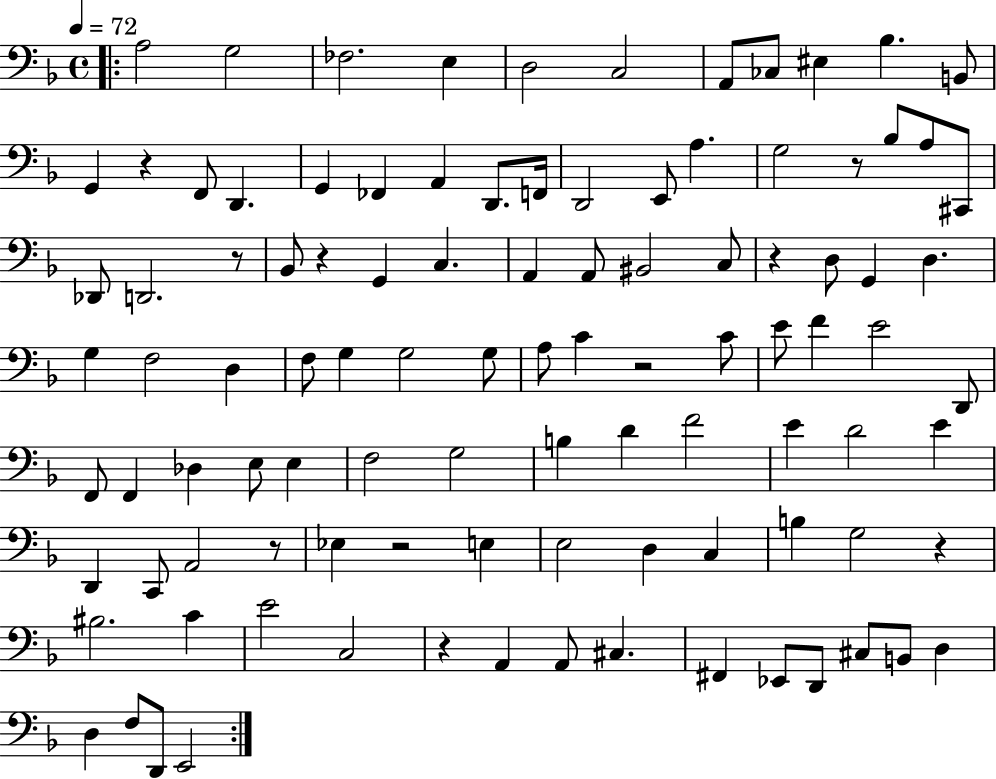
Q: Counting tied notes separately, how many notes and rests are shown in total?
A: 102